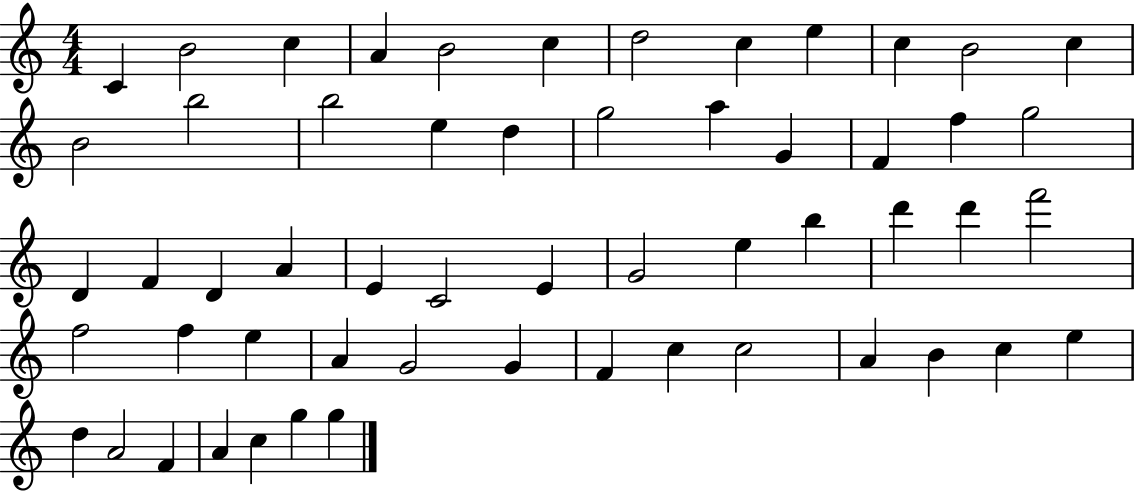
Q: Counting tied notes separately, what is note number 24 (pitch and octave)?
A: D4